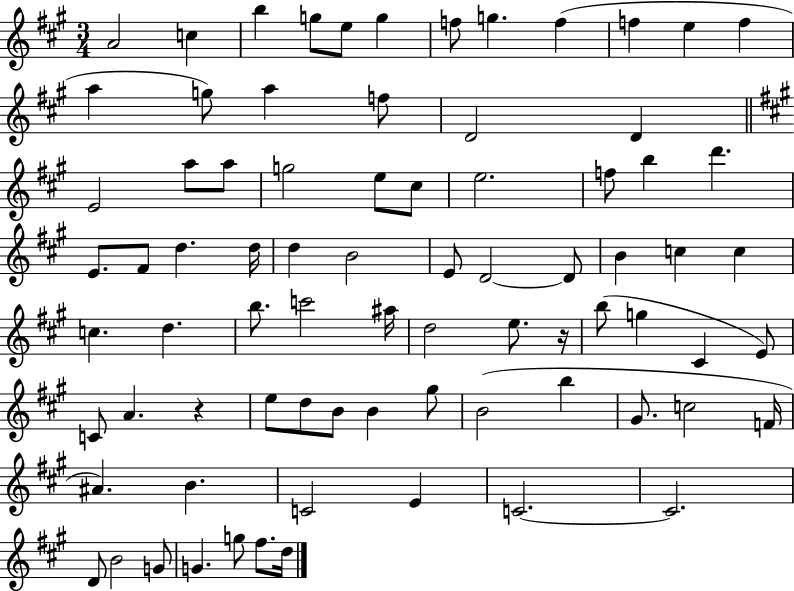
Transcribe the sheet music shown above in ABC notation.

X:1
T:
M:3/4
L:1/8
K:A
A4 =c2 | b2 =g e =g2 | =f =g3 (=f2 | =f2 e2 =f2 |
a2 =g) a2 =f | D4 D2 ||
K:A
E4 a a | =g4 e c | e6 | =f b2 d'3 |
E3/2 F d3 d/2 | d2 B4 | E D4- D | B2 =c2 =c2 |
=c3 d3 | b3/2 =c'4 ^a/2 | d4 e3/2 z/2 | (b =g2 C2 E) |
=C A3 z2 | e d B B2 g | (B4 b2 | G3/2 =c4 =F/2 |
^A3) B3 | =C4 E2 | =C6- | =C6 |
D B4 =G | =G3 =g f3/2 d/2 |]